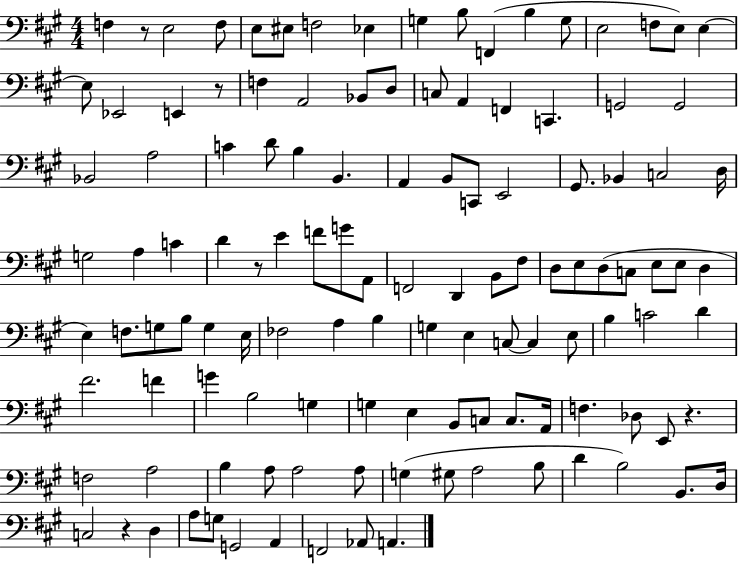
{
  \clef bass
  \numericTimeSignature
  \time 4/4
  \key a \major
  f4 r8 e2 f8 | e8 eis8 f2 ees4 | g4 b8 f,4( b4 g8 | e2 f8 e8) e4~ | \break e8 ees,2 e,4 r8 | f4 a,2 bes,8 d8 | c8 a,4 f,4 c,4. | g,2 g,2 | \break bes,2 a2 | c'4 d'8 b4 b,4. | a,4 b,8 c,8 e,2 | gis,8. bes,4 c2 d16 | \break g2 a4 c'4 | d'4 r8 e'4 f'8 g'8 a,8 | f,2 d,4 b,8 fis8 | d8 e8 d8( c8 e8 e8 d4 | \break e4) f8. g8 b8 g4 e16 | fes2 a4 b4 | g4 e4 c8~ c4 e8 | b4 c'2 d'4 | \break fis'2. f'4 | g'4 b2 g4 | g4 e4 b,8 c8 c8. a,16 | f4. des8 e,8 r4. | \break f2 a2 | b4 a8 a2 a8 | g4( gis8 a2 b8 | d'4 b2) b,8. d16 | \break c2 r4 d4 | a8 g8 g,2 a,4 | f,2 aes,8 a,4. | \bar "|."
}